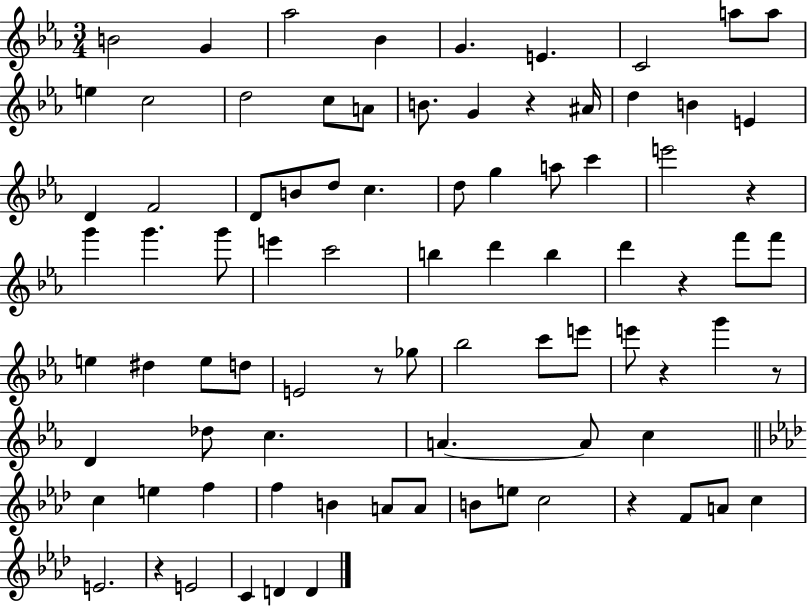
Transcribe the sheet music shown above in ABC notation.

X:1
T:
M:3/4
L:1/8
K:Eb
=B4 G2 | a4 B2 | G3 =E3 | C4 =a =a |
=e2 c4 | d4 c =A | =B3/2 G2 z2 ^A/2 | d2 =B2 =E2 |
D2 F4 | D =B d c3 | d g2 =a c'2 | =e'4 z2 |
g'2 g'3 g' | =e'2 c'4 | =b2 d'2 =b2 | d'2 z2 f' f' |
=e2 ^d2 =e =d | =E4 z _g | b4 c' =e' | =e' z2 g'2 z |
D2 _d c3 | =A3- =A c2 ||
K:Ab
c2 =e2 f2 | f2 =B2 =A =A | =B =e c4 | z2 F =A c2 |
=E6 | z2 =E4 | C2 =D2 =D2 |]